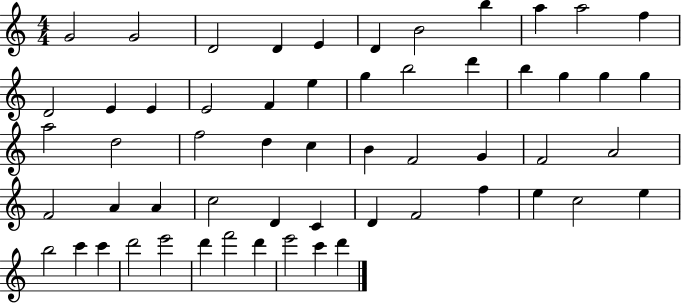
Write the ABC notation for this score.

X:1
T:
M:4/4
L:1/8
K:C
G4 G4 | D4 D2 E2 | D2 B4 b2 | a2 a4 f2 |
D4 E2 E2 | E4 F2 e2 | g2 b4 d'2 | b2 g2 g2 g2 |
a4 d4 | f4 d2 c2 | B2 F4 G2 | F4 A4 |
F4 A2 A2 | c4 D2 C2 | D2 F4 f2 | e2 c4 e2 |
b4 c'2 c'2 | d'4 e'4 | d'2 f'4 d'2 | e'4 c'2 d'2 |]